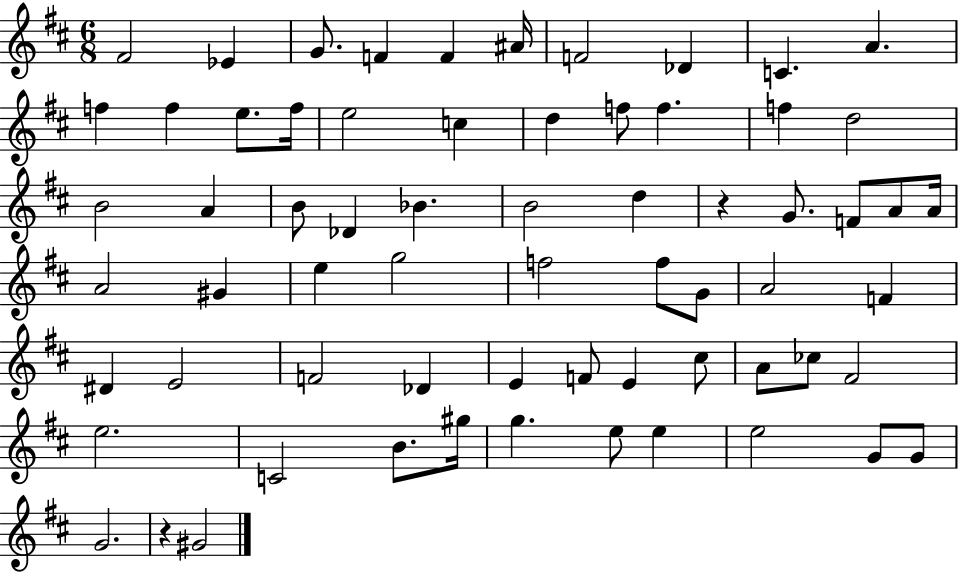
{
  \clef treble
  \numericTimeSignature
  \time 6/8
  \key d \major
  fis'2 ees'4 | g'8. f'4 f'4 ais'16 | f'2 des'4 | c'4. a'4. | \break f''4 f''4 e''8. f''16 | e''2 c''4 | d''4 f''8 f''4. | f''4 d''2 | \break b'2 a'4 | b'8 des'4 bes'4. | b'2 d''4 | r4 g'8. f'8 a'8 a'16 | \break a'2 gis'4 | e''4 g''2 | f''2 f''8 g'8 | a'2 f'4 | \break dis'4 e'2 | f'2 des'4 | e'4 f'8 e'4 cis''8 | a'8 ces''8 fis'2 | \break e''2. | c'2 b'8. gis''16 | g''4. e''8 e''4 | e''2 g'8 g'8 | \break g'2. | r4 gis'2 | \bar "|."
}